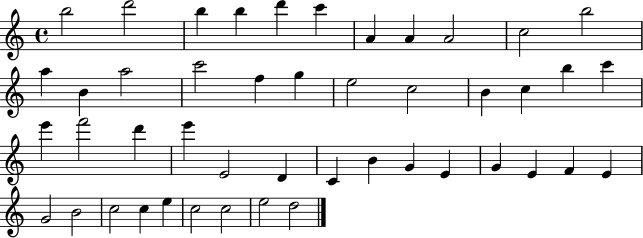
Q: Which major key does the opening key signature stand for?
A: C major